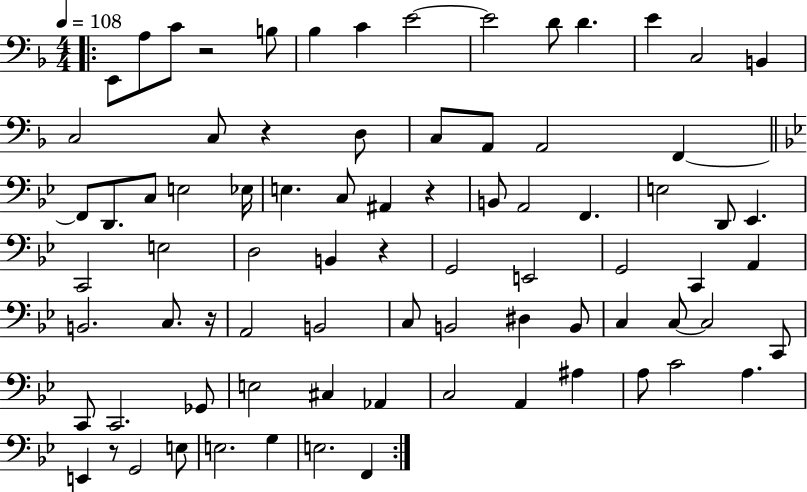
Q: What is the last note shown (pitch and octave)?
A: F2